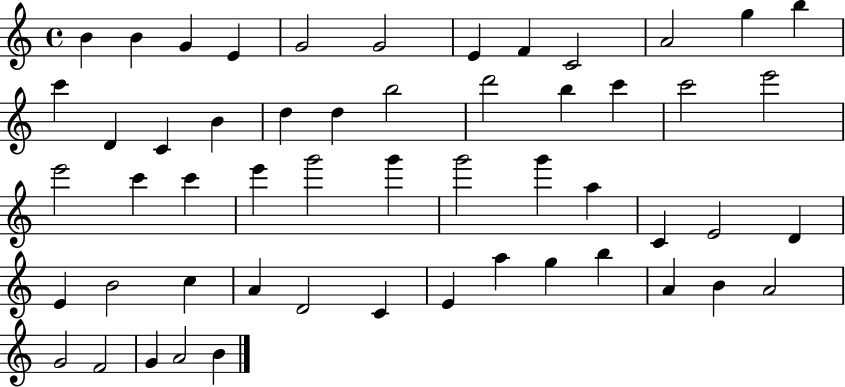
{
  \clef treble
  \time 4/4
  \defaultTimeSignature
  \key c \major
  b'4 b'4 g'4 e'4 | g'2 g'2 | e'4 f'4 c'2 | a'2 g''4 b''4 | \break c'''4 d'4 c'4 b'4 | d''4 d''4 b''2 | d'''2 b''4 c'''4 | c'''2 e'''2 | \break e'''2 c'''4 c'''4 | e'''4 g'''2 g'''4 | g'''2 g'''4 a''4 | c'4 e'2 d'4 | \break e'4 b'2 c''4 | a'4 d'2 c'4 | e'4 a''4 g''4 b''4 | a'4 b'4 a'2 | \break g'2 f'2 | g'4 a'2 b'4 | \bar "|."
}